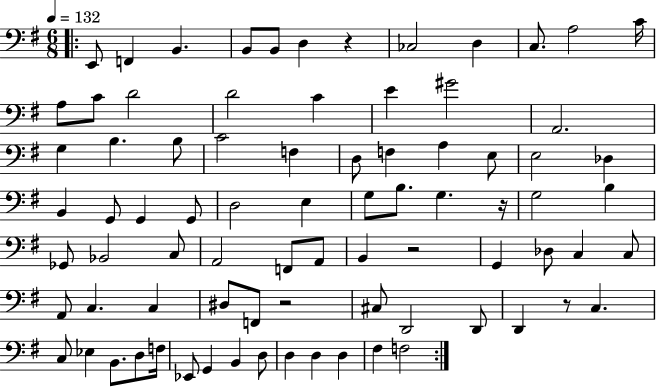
{
  \clef bass
  \numericTimeSignature
  \time 6/8
  \key g \major
  \tempo 4 = 132
  \repeat volta 2 { \bar ".|:" e,8 f,4 b,4. | b,8 b,8 d4 r4 | ces2 d4 | c8. a2 c'16 | \break a8 c'8 d'2 | d'2 c'4 | e'4 gis'2 | a,2. | \break g4 b4. b8 | c'2 f4 | d8 f4 a4 e8 | e2 des4 | \break b,4 g,8 g,4 g,8 | d2 e4 | g8 b8. g4. r16 | g2 b4 | \break ges,8 bes,2 c8 | a,2 f,8 a,8 | b,4 r2 | g,4 des8 c4 c8 | \break a,8 c4. c4 | dis8 f,8 r2 | cis8 d,2 d,8 | d,4 r8 c4. | \break c8 ees4 b,8. d8 f16 | ees,8 g,4 b,4 d8 | d4 d4 d4 | fis4 f2 | \break }
}